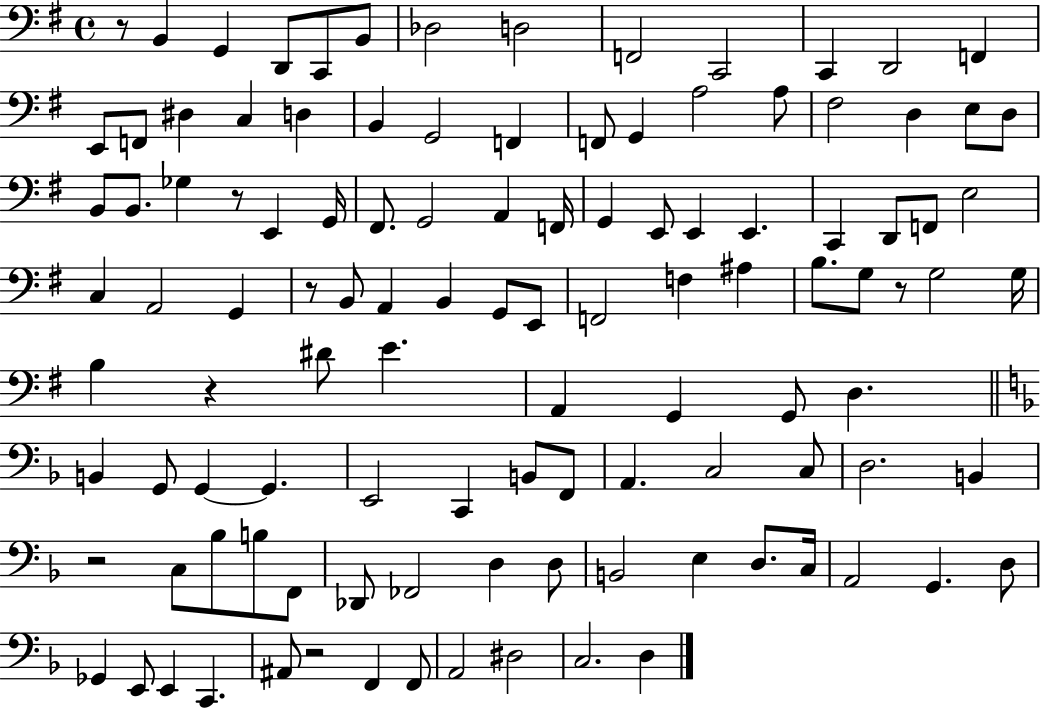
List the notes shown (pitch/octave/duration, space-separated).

R/e B2/q G2/q D2/e C2/e B2/e Db3/h D3/h F2/h C2/h C2/q D2/h F2/q E2/e F2/e D#3/q C3/q D3/q B2/q G2/h F2/q F2/e G2/q A3/h A3/e F#3/h D3/q E3/e D3/e B2/e B2/e. Gb3/q R/e E2/q G2/s F#2/e. G2/h A2/q F2/s G2/q E2/e E2/q E2/q. C2/q D2/e F2/e E3/h C3/q A2/h G2/q R/e B2/e A2/q B2/q G2/e E2/e F2/h F3/q A#3/q B3/e. G3/e R/e G3/h G3/s B3/q R/q D#4/e E4/q. A2/q G2/q G2/e D3/q. B2/q G2/e G2/q G2/q. E2/h C2/q B2/e F2/e A2/q. C3/h C3/e D3/h. B2/q R/h C3/e Bb3/e B3/e F2/e Db2/e Fb2/h D3/q D3/e B2/h E3/q D3/e. C3/s A2/h G2/q. D3/e Gb2/q E2/e E2/q C2/q. A#2/e R/h F2/q F2/e A2/h D#3/h C3/h. D3/q